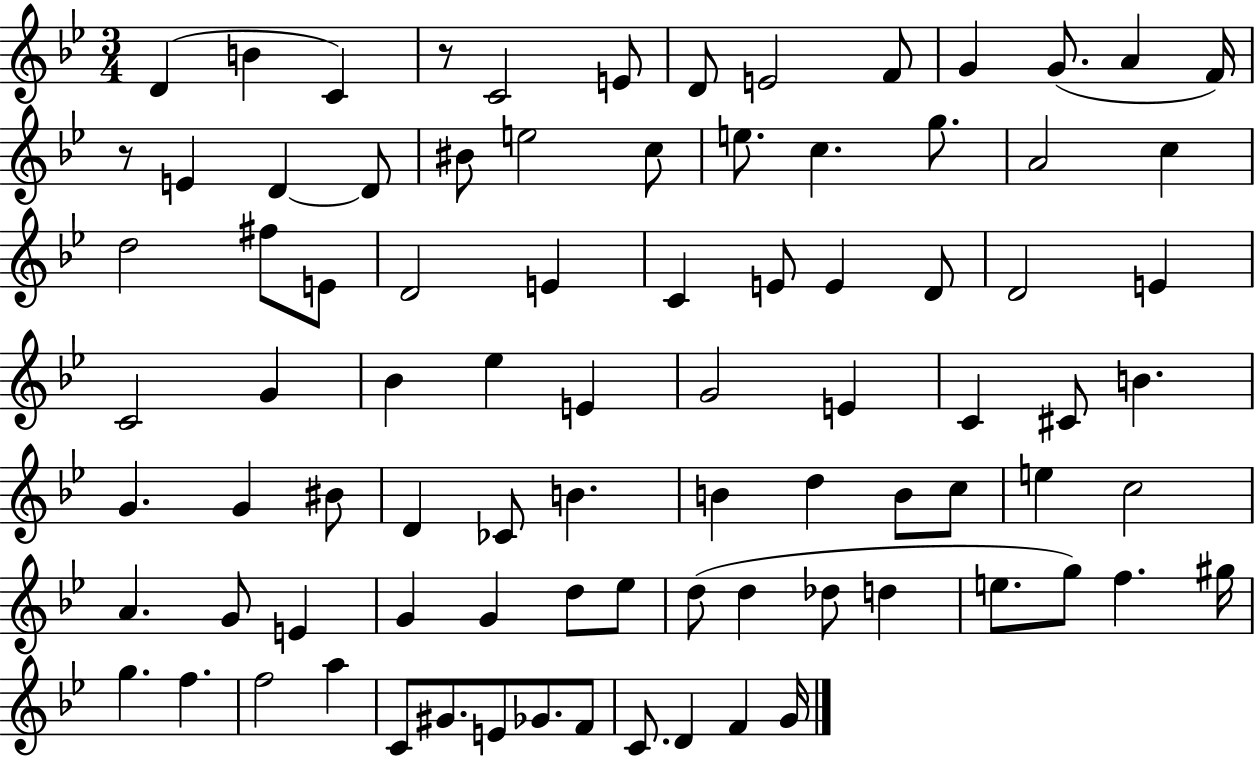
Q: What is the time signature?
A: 3/4